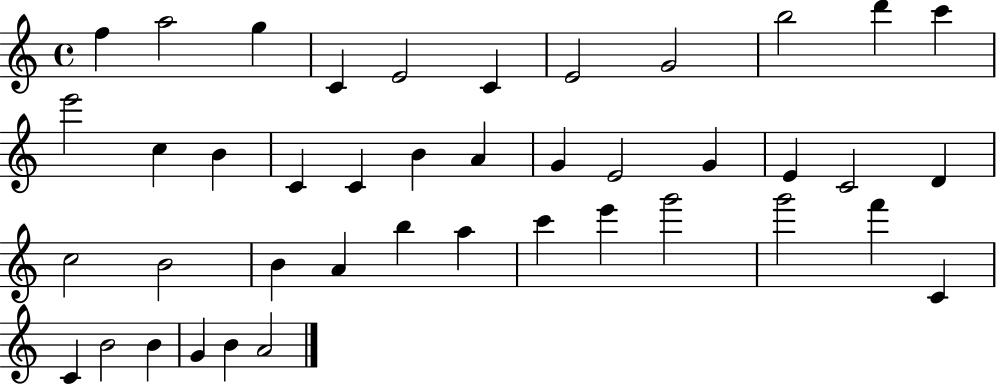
X:1
T:
M:C
L:1/8
K:C
f2 a4 g2 | C2 E4 C2 | E4 G4 | b4 d'2 c'2 |
e'4 c2 B2 | C2 C2 B2 A2 | G2 E4 G2 | E2 C4 D2 |
c4 B4 | B2 A2 b2 a2 | c'2 e'2 g'4 | g'4 f'2 C2 |
C2 B4 B2 | G2 B2 A4 |]